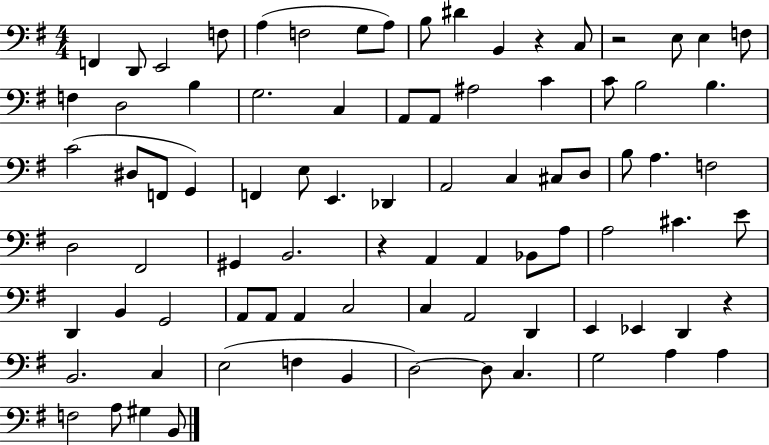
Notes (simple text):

F2/q D2/e E2/h F3/e A3/q F3/h G3/e A3/e B3/e D#4/q B2/q R/q C3/e R/h E3/e E3/q F3/e F3/q D3/h B3/q G3/h. C3/q A2/e A2/e A#3/h C4/q C4/e B3/h B3/q. C4/h D#3/e F2/e G2/q F2/q E3/e E2/q. Db2/q A2/h C3/q C#3/e D3/e B3/e A3/q. F3/h D3/h F#2/h G#2/q B2/h. R/q A2/q A2/q Bb2/e A3/e A3/h C#4/q. E4/e D2/q B2/q G2/h A2/e A2/e A2/q C3/h C3/q A2/h D2/q E2/q Eb2/q D2/q R/q B2/h. C3/q E3/h F3/q B2/q D3/h D3/e C3/q. G3/h A3/q A3/q F3/h A3/e G#3/q B2/e